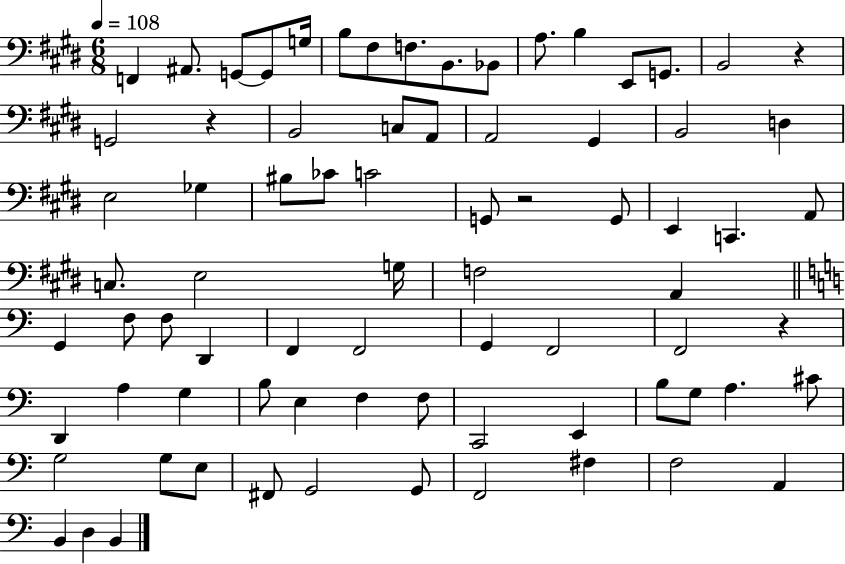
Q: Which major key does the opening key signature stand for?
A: E major